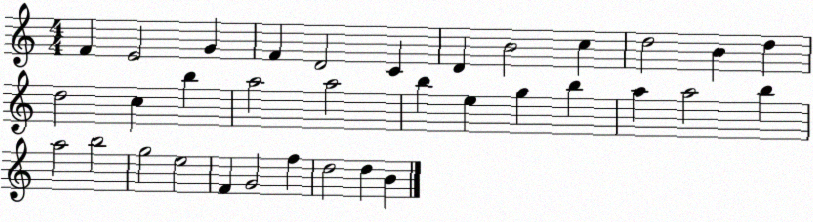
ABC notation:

X:1
T:
M:4/4
L:1/8
K:C
F2 E4 G2 | F2 D4 C2 | D2 B4 c2 | d4 B2 d2 |
d4 c2 b2 | a4 a4 | b2 e2 g2 b2 | a2 a4 b2 |
a4 b4 | g4 e4 | F2 G4 f2 | d4 d2 B2 |]